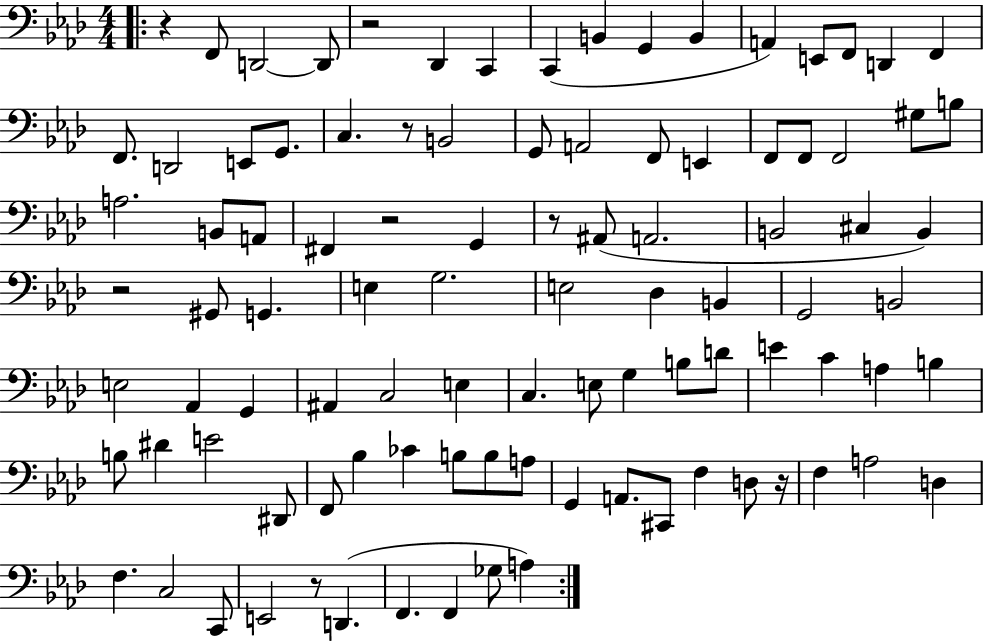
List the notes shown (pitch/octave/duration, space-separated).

R/q F2/e D2/h D2/e R/h Db2/q C2/q C2/q B2/q G2/q B2/q A2/q E2/e F2/e D2/q F2/q F2/e. D2/h E2/e G2/e. C3/q. R/e B2/h G2/e A2/h F2/e E2/q F2/e F2/e F2/h G#3/e B3/e A3/h. B2/e A2/e F#2/q R/h G2/q R/e A#2/e A2/h. B2/h C#3/q B2/q R/h G#2/e G2/q. E3/q G3/h. E3/h Db3/q B2/q G2/h B2/h E3/h Ab2/q G2/q A#2/q C3/h E3/q C3/q. E3/e G3/q B3/e D4/e E4/q C4/q A3/q B3/q B3/e D#4/q E4/h D#2/e F2/e Bb3/q Cb4/q B3/e B3/e A3/e G2/q A2/e. C#2/e F3/q D3/e R/s F3/q A3/h D3/q F3/q. C3/h C2/e E2/h R/e D2/q. F2/q. F2/q Gb3/e A3/q